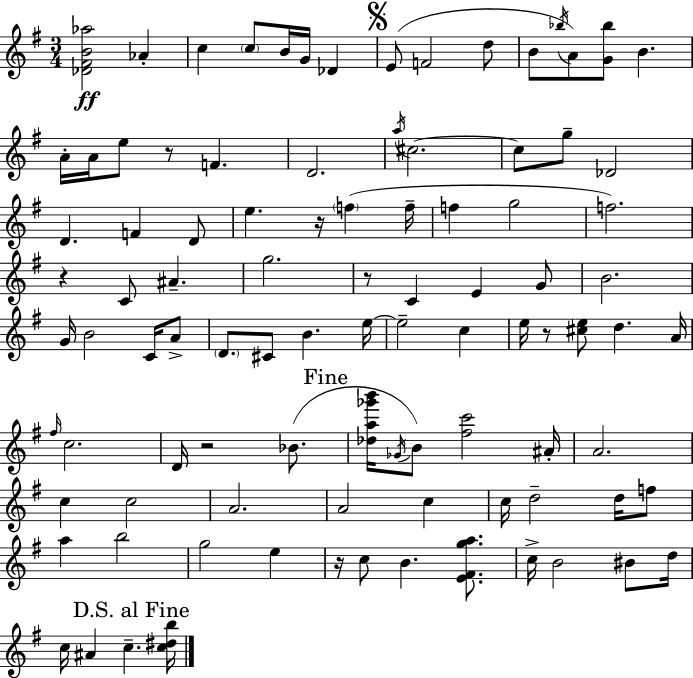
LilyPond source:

{
  \clef treble
  \numericTimeSignature
  \time 3/4
  \key g \major
  <des' fis' b' aes''>2\ff aes'4-. | c''4 \parenthesize c''8 b'16 g'16 des'4 | \mark \markup { \musicglyph "scripts.segno" } e'8( f'2 d''8 | b'8 \acciaccatura { bes''16 } a'8) <g' bes''>8 b'4. | \break a'16-. a'16 e''8 r8 f'4. | d'2. | \acciaccatura { a''16 } cis''2.~ | cis''8 g''8-- des'2 | \break d'4. f'4 d'8 | e''4. r16 \parenthesize f''4( f''16-- | f''4 g''2 | f''2.) | \break r4 c'8 ais'4.-- | g''2. | r8 c'4 e'4 g'8 | b'2. | \break g'16 b'2 c'16 a'8-> | \parenthesize d'8. cis'8 b'4. e''16~ | e''2-- c''4 | e''16 r8 <cis'' e''>8 d''4. a'16 | \break \grace { fis''16 } c''2. | d'16 r2 bes'8.( | \once \override Score.RehearsalMark.break-visibility = #begin-of-line-invisible \once \override Score.RehearsalMark.self-alignment-X = #RIGHT \mark "Fine" <des'' a'' ges''' b'''>16 \acciaccatura { ges'16 }) b'8 <fis'' c'''>2 ais'16-. | a'2. | \break c''4 c''2 | a'2. | a'2 c''4 | c''16 d''2-- d''16 f''8 | \break a''4 b''2 | g''2 e''4 | r16 c''8 b'4. <e' fis' g'' a''>8. | c''16-> b'2 bis'8 d''16 | \break c''16 ais'4 c''4.-- <c'' dis'' b''>16 | \once \override Score.RehearsalMark.break-visibility = #begin-of-line-invisible \once \override Score.RehearsalMark.self-alignment-X = #RIGHT \mark "D.S. al Fine" \bar "|."
}